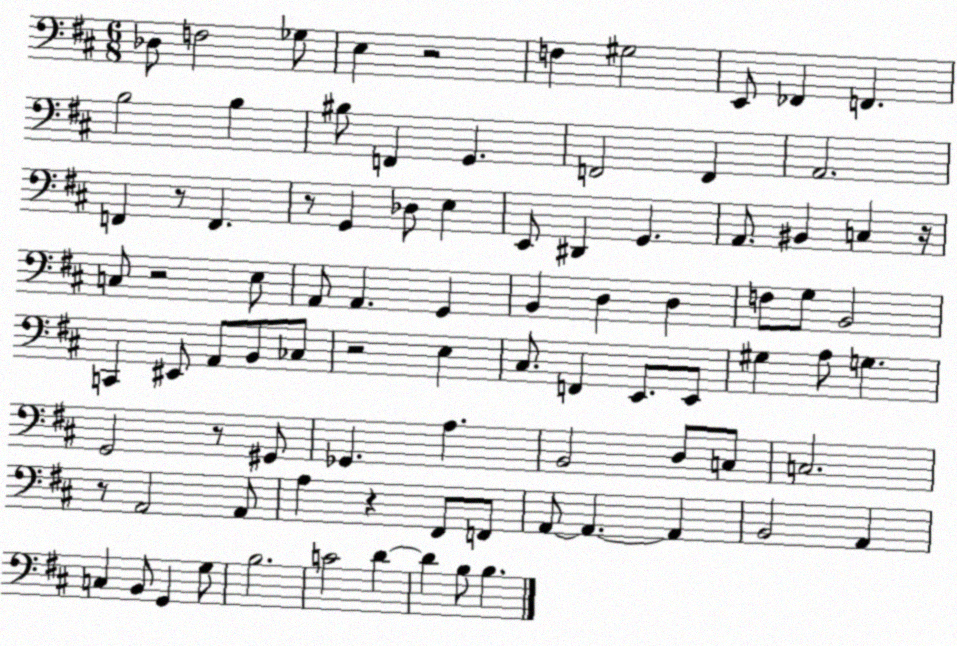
X:1
T:
M:6/8
L:1/8
K:D clef=bass
_D, =F,4 _G, | E,2 z4 | =F,2 ^G,4 | E,, _F,,2 =F,,3 |
B,4 B,2 | ^B, =F,,2 G,,3 | =F,,4 =F,,2 | A,,6 |
=F,,2 z =F,,3 | z G,,2 _D, E,2 | E,, ^D,,2 G,,3 | A,,3/2 ^B,,2 =C,2 z/2 |
=C, z4 E, | A,, A,,3 G,,2 | B,,2 D,2 D,2 | =F, G, B,,4 |
=C,,2 ^E,, A,, B,, _C, | z4 E,2 | C,3/2 =F,,2 E,,3/2 E,, | ^G,2 A, =G,3 |
G,,4 z ^G,, | _G,,3 A,3 | B,,4 D, =C, | =C,6 |
z A,,4 A,, | A,2 z2 F,, =F,, | A,,- A,,3- A,,2 | B,,4 A,,2 |
=C,2 B,, G,,2 G, | B,6 | =C4 D2- | D2 B, B,3 |]